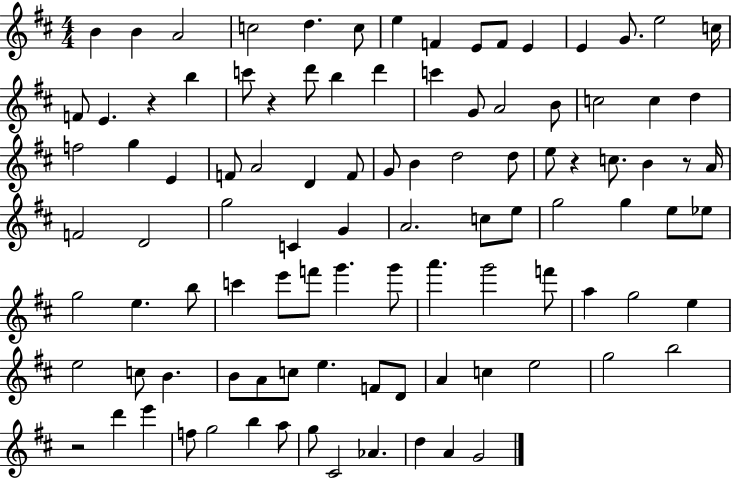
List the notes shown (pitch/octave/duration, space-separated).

B4/q B4/q A4/h C5/h D5/q. C5/e E5/q F4/q E4/e F4/e E4/q E4/q G4/e. E5/h C5/s F4/e E4/q. R/q B5/q C6/e R/q D6/e B5/q D6/q C6/q G4/e A4/h B4/e C5/h C5/q D5/q F5/h G5/q E4/q F4/e A4/h D4/q F4/e G4/e B4/q D5/h D5/e E5/e R/q C5/e. B4/q R/e A4/s F4/h D4/h G5/h C4/q G4/q A4/h. C5/e E5/e G5/h G5/q E5/e Eb5/e G5/h E5/q. B5/e C6/q E6/e F6/e G6/q. G6/e A6/q. G6/h F6/e A5/q G5/h E5/q E5/h C5/e B4/q. B4/e A4/e C5/e E5/q. F4/e D4/e A4/q C5/q E5/h G5/h B5/h R/h D6/q E6/q F5/e G5/h B5/q A5/e G5/e C#4/h Ab4/q. D5/q A4/q G4/h